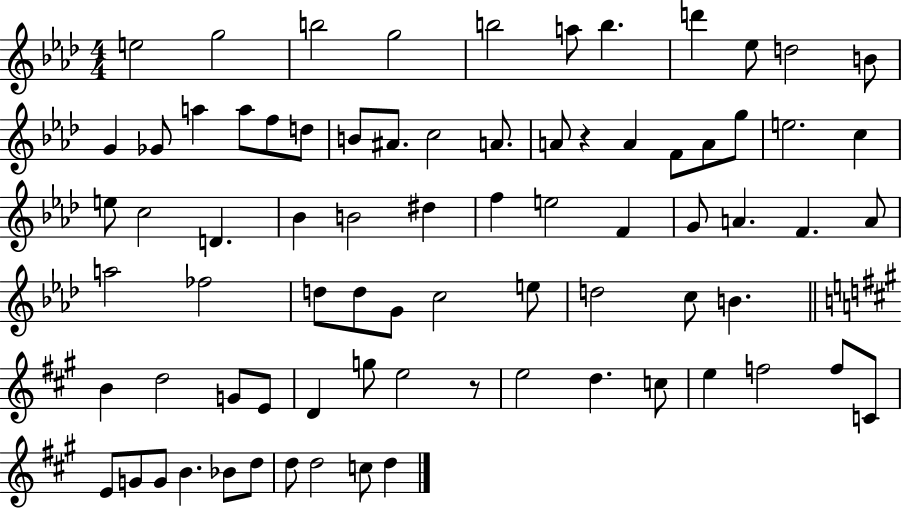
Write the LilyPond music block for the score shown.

{
  \clef treble
  \numericTimeSignature
  \time 4/4
  \key aes \major
  e''2 g''2 | b''2 g''2 | b''2 a''8 b''4. | d'''4 ees''8 d''2 b'8 | \break g'4 ges'8 a''4 a''8 f''8 d''8 | b'8 ais'8. c''2 a'8. | a'8 r4 a'4 f'8 a'8 g''8 | e''2. c''4 | \break e''8 c''2 d'4. | bes'4 b'2 dis''4 | f''4 e''2 f'4 | g'8 a'4. f'4. a'8 | \break a''2 fes''2 | d''8 d''8 g'8 c''2 e''8 | d''2 c''8 b'4. | \bar "||" \break \key a \major b'4 d''2 g'8 e'8 | d'4 g''8 e''2 r8 | e''2 d''4. c''8 | e''4 f''2 f''8 c'8 | \break e'8 g'8 g'8 b'4. bes'8 d''8 | d''8 d''2 c''8 d''4 | \bar "|."
}